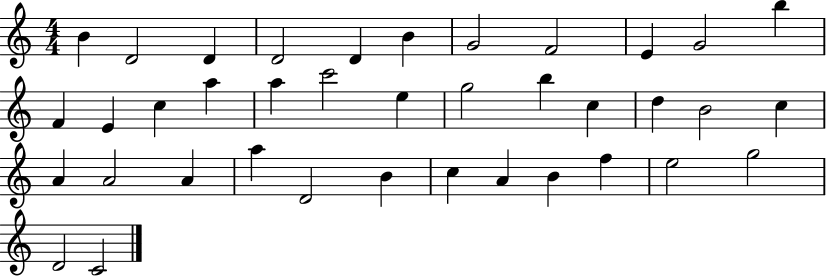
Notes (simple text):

B4/q D4/h D4/q D4/h D4/q B4/q G4/h F4/h E4/q G4/h B5/q F4/q E4/q C5/q A5/q A5/q C6/h E5/q G5/h B5/q C5/q D5/q B4/h C5/q A4/q A4/h A4/q A5/q D4/h B4/q C5/q A4/q B4/q F5/q E5/h G5/h D4/h C4/h